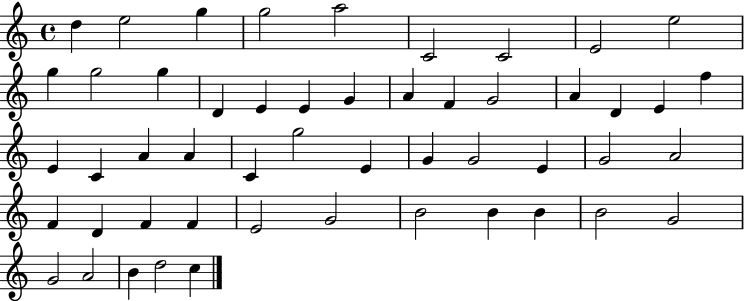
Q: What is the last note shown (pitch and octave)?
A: C5